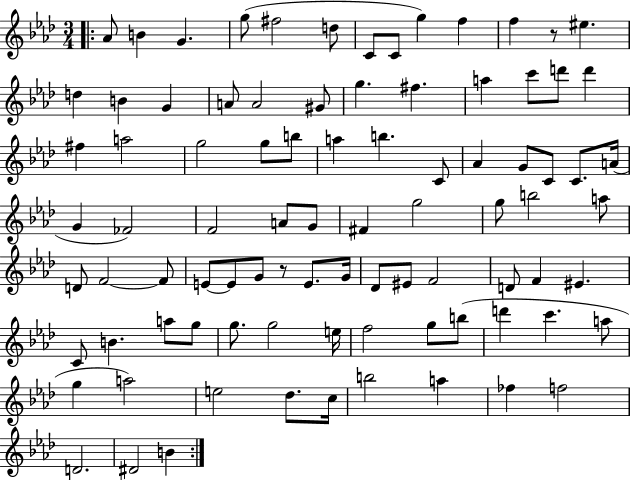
Ab4/e B4/q G4/q. G5/e F#5/h D5/e C4/e C4/e G5/q F5/q F5/q R/e E#5/q. D5/q B4/q G4/q A4/e A4/h G#4/e G5/q. F#5/q. A5/q C6/e D6/e D6/q F#5/q A5/h G5/h G5/e B5/e A5/q B5/q. C4/e Ab4/q G4/e C4/e C4/e. A4/s G4/q Fb4/h F4/h A4/e G4/e F#4/q G5/h G5/e B5/h A5/e D4/e F4/h F4/e E4/e E4/e G4/e R/e E4/e. G4/s Db4/e E#4/e F4/h D4/e F4/q E#4/q. C4/e B4/q. A5/e G5/e G5/e. G5/h E5/s F5/h G5/e B5/e D6/q C6/q. A5/e G5/q A5/h E5/h Db5/e. C5/s B5/h A5/q Fb5/q F5/h D4/h. D#4/h B4/q